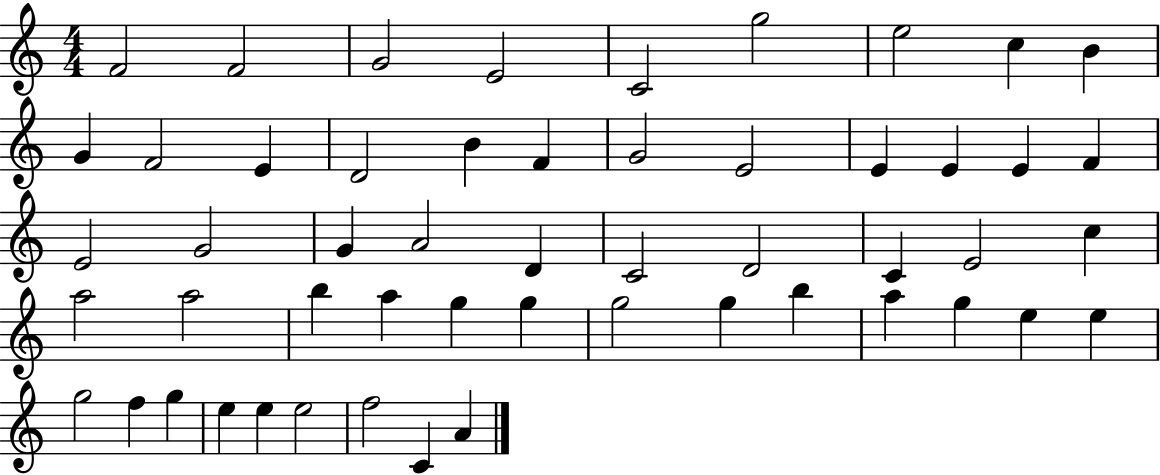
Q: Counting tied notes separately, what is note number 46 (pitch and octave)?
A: F5